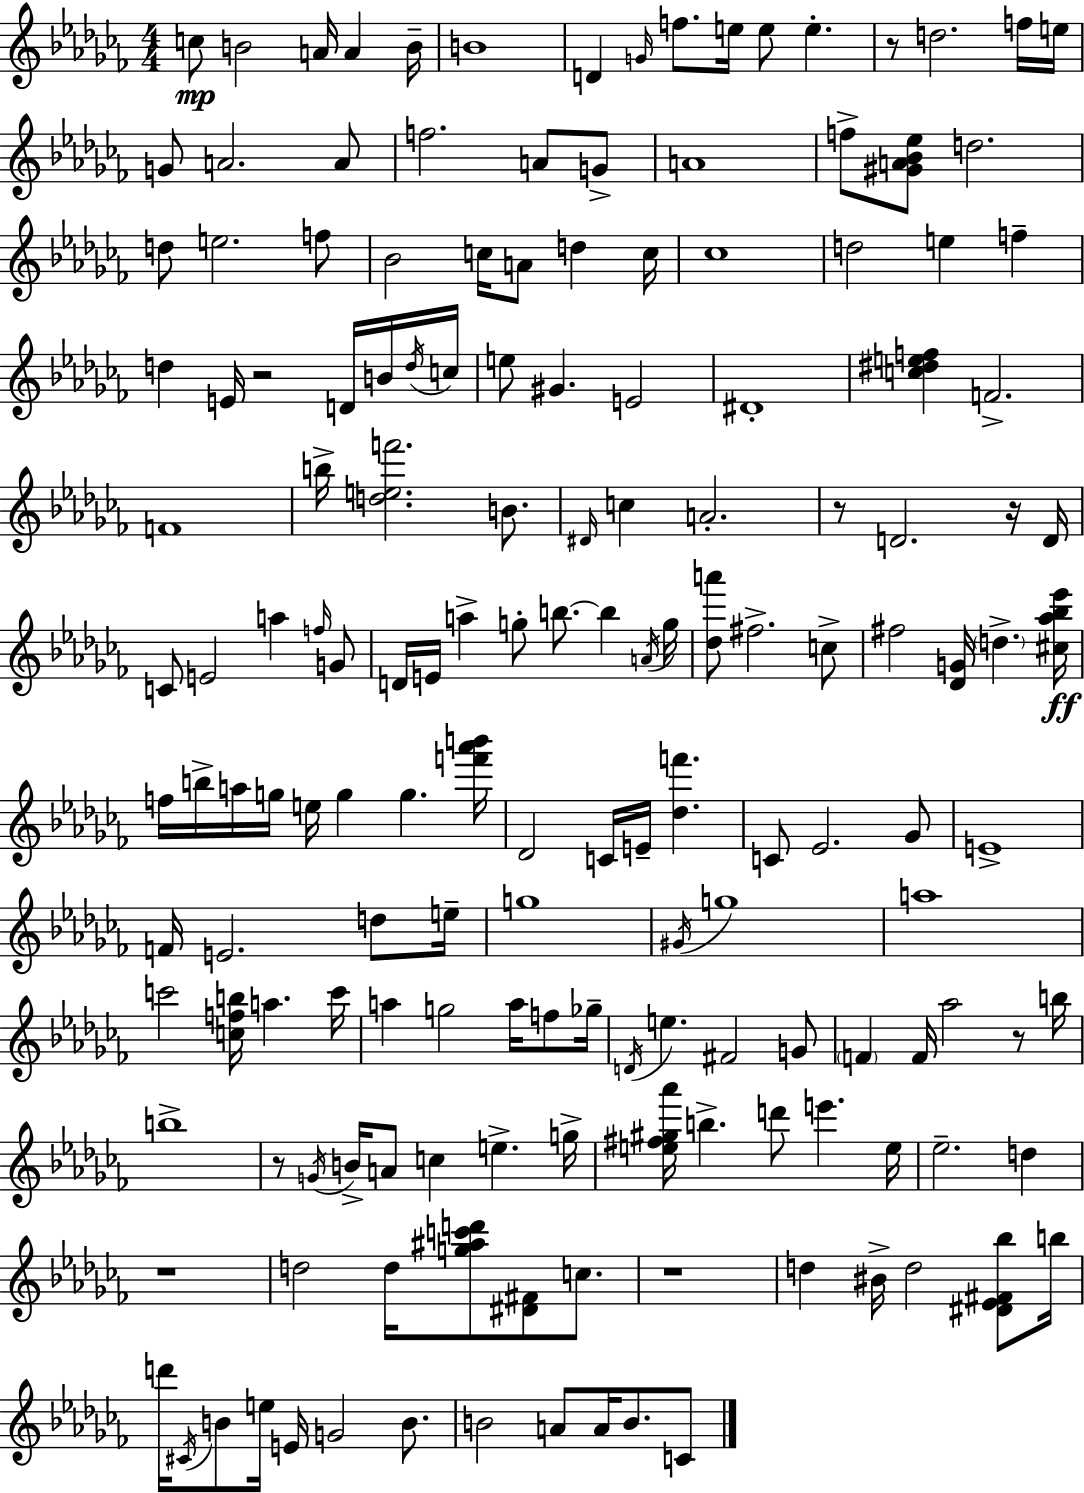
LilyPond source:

{
  \clef treble
  \numericTimeSignature
  \time 4/4
  \key aes \minor
  c''8\mp b'2 a'16 a'4 b'16-- | b'1 | d'4 \grace { g'16 } f''8. e''16 e''8 e''4.-. | r8 d''2. f''16 e''16 | \break g'8 a'2. a'8 | f''2. a'8 g'8-> | a'1 | f''8-> <gis' a' bes' ees''>8 d''2. | \break d''8 e''2. f''8 | bes'2 c''16 a'8 d''4 c''16 | ces''1 | d''2 e''4 f''4-- | \break d''4 e'16 r2 d'16 b'16 \acciaccatura { d''16 } c''16 | e''8 gis'4. e'2 | dis'1-. | <c'' dis'' e'' f''>4 f'2.-> | \break f'1 | b''16-> <d'' e'' f'''>2. b'8. | \grace { dis'16 } c''4 a'2.-. | r8 d'2. r16 d'16 | \break c'8 e'2 a''4 \grace { f''16 } g'8 | d'16 e'16 a''4-> g''8-. b''8.~ b''4 \acciaccatura { a'16 } g''16 | <des'' a'''>8 fis''2.-> c''8-> | fis''2 <des' g'>16 \parenthesize d''4.-> <cis'' aes'' bes'' ees'''>16\ff | \break f''16 b''16-> a''16 g''16 e''16 g''4 g''4. <f''' aes''' b'''>16 | des'2 c'16 e'16-- <des'' f'''>4. | c'8 ees'2. ges'8 | e'1-> | \break f'16 e'2. d''8 e''16-- | g''1 | \acciaccatura { gis'16 } g''1 | a''1 | \break c'''2 <c'' f'' b''>16 a''4. c'''16 | a''4 g''2 a''16 f''8 ges''16-- | \acciaccatura { d'16 } e''4. fis'2 g'8 | \parenthesize f'4 f'16 aes''2 r8 b''16 | \break b''1-> | r8 \acciaccatura { g'16 } b'16-> a'8 c''4 e''4.-> g''16-> | <e'' fis'' gis'' aes'''>16 b''4.-> d'''8 e'''4. e''16 | ees''2.-- d''4 | \break r1 | d''2 d''16 <g'' ais'' c''' d'''>8 <dis' fis'>8 c''8. | r1 | d''4 bis'16-> d''2 <dis' ees' fis' bes''>8 b''16 | \break d'''16 \acciaccatura { cis'16 } b'8 e''16 e'16 g'2 b'8. | b'2 a'8 a'16 b'8. c'8 | \bar "|."
}